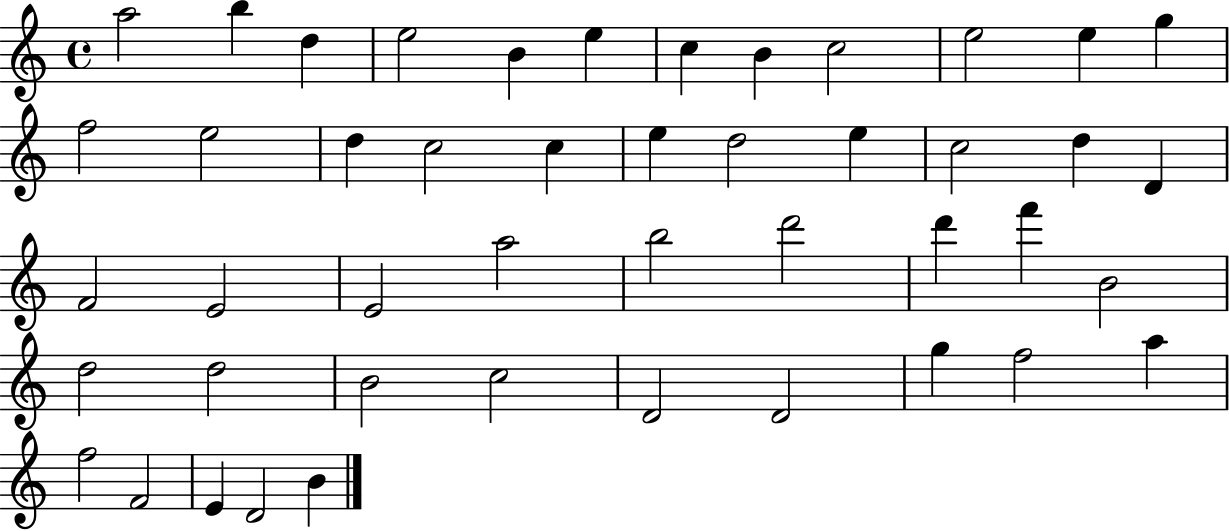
{
  \clef treble
  \time 4/4
  \defaultTimeSignature
  \key c \major
  a''2 b''4 d''4 | e''2 b'4 e''4 | c''4 b'4 c''2 | e''2 e''4 g''4 | \break f''2 e''2 | d''4 c''2 c''4 | e''4 d''2 e''4 | c''2 d''4 d'4 | \break f'2 e'2 | e'2 a''2 | b''2 d'''2 | d'''4 f'''4 b'2 | \break d''2 d''2 | b'2 c''2 | d'2 d'2 | g''4 f''2 a''4 | \break f''2 f'2 | e'4 d'2 b'4 | \bar "|."
}